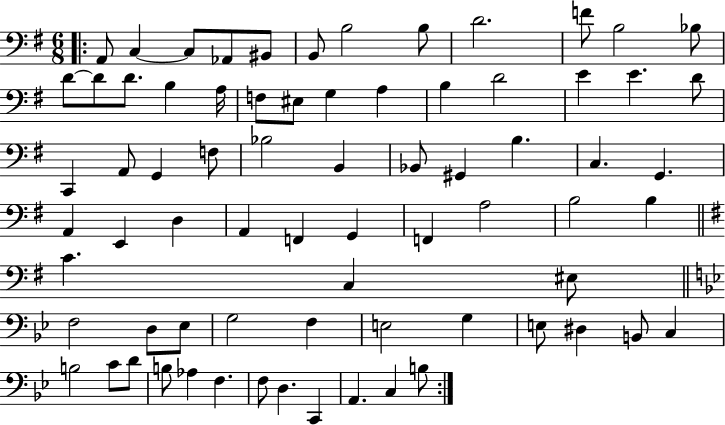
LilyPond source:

{
  \clef bass
  \numericTimeSignature
  \time 6/8
  \key g \major
  \repeat volta 2 { \bar ".|:" a,8 c4~ c8 aes,8 bis,8 | b,8 b2 b8 | d'2. | f'8 b2 bes8 | \break d'8~ d'8 d'8. b4 a16 | f8 eis8 g4 a4 | b4 d'2 | e'4 e'4. d'8 | \break c,4 a,8 g,4 f8 | bes2 b,4 | bes,8 gis,4 b4. | c4. g,4. | \break a,4 e,4 d4 | a,4 f,4 g,4 | f,4 a2 | b2 b4 | \break \bar "||" \break \key g \major c'4. c4 eis8 | \bar "||" \break \key bes \major f2 d8 ees8 | g2 f4 | e2 g4 | e8 dis4 b,8 c4 | \break b2 c'8 d'8 | b8 aes4 f4. | f8 d4. c,4 | a,4. c4 b8 | \break }
}